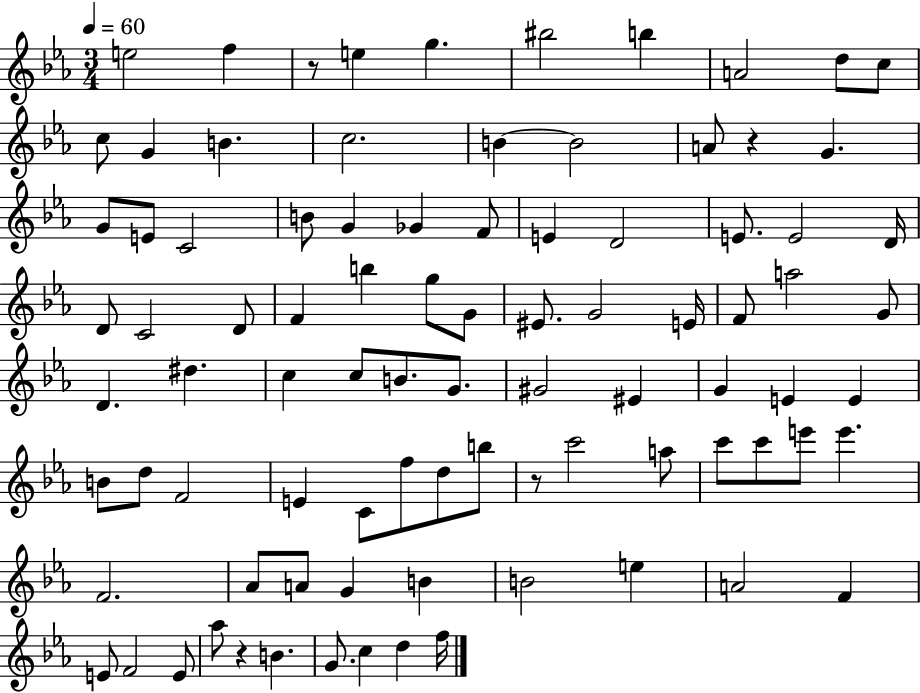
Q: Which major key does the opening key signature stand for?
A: Eb major